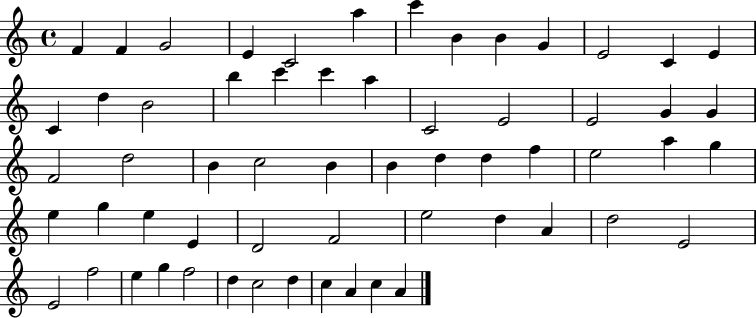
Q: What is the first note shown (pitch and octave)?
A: F4